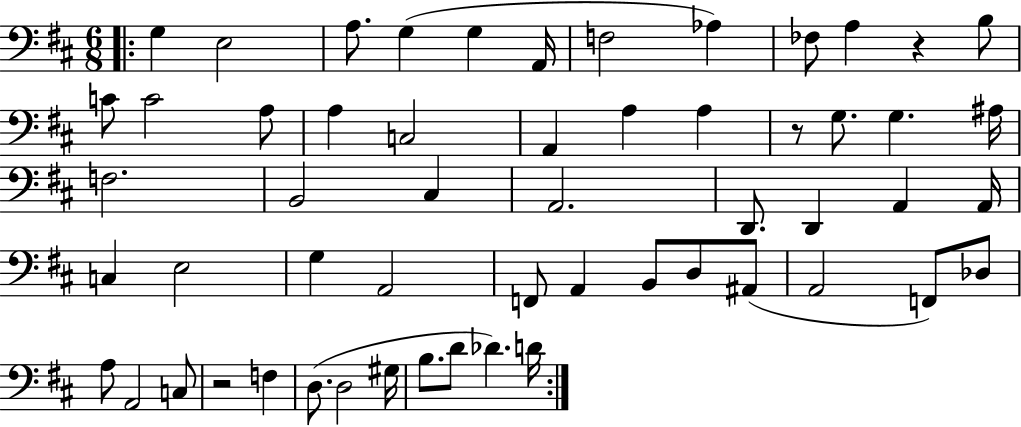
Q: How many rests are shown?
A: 3